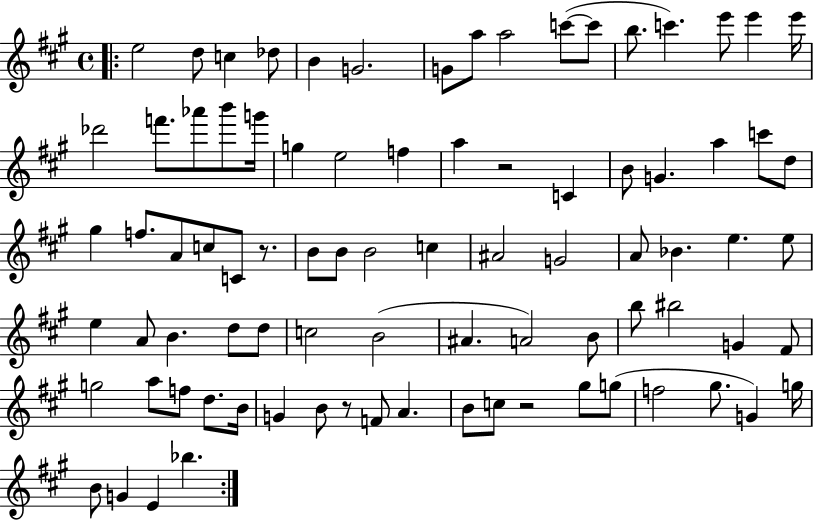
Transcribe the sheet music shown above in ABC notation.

X:1
T:
M:C
L:1/8
K:A
|: e4 d =c2 _d | B2 =G6 | =G a a4 (=c'- =c' | b3/2 =c'3) e' e'2 e'/2 |
_d'4 =f'3/2 _a' b' =g'/2 | =g2 e4 =f2 | a2 z4 =C2 | B =G3 a2 =c' d |
g2 =f3/2 A =c =C z3/2 | B B B4 =c2 | ^A4 =G4 | A _B3 e3 e |
e2 A B3 d d | =c4 (B4 | ^A3 =A4) B | b ^b4 =G2 F |
=g4 a =f d3/2 B/2 | =G2 B z =F A3 | B =c z4 g (=g | =f4 g3/2 =G2) =g/2 |
B =G2 E2 _b3 :|